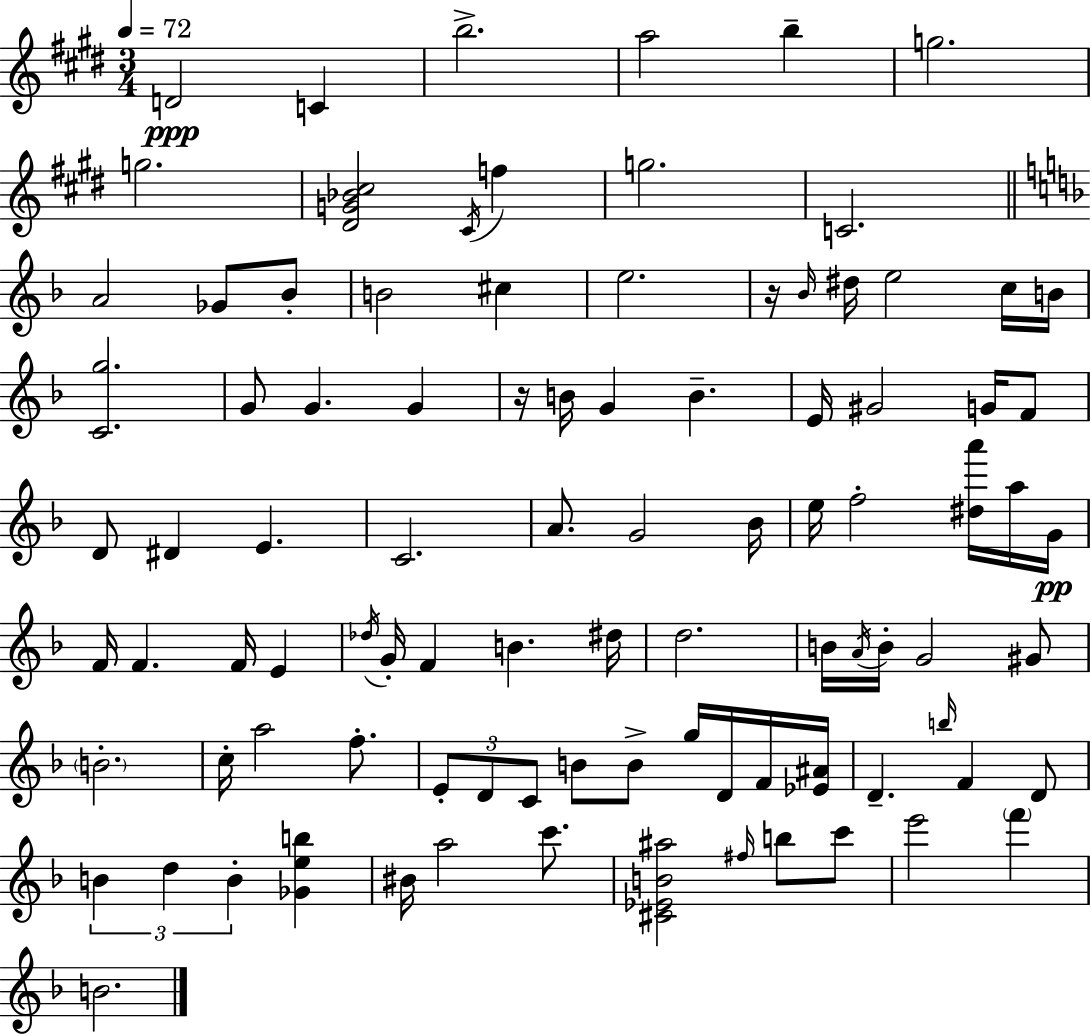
D4/h C4/q B5/h. A5/h B5/q G5/h. G5/h. [D#4,G4,Bb4,C#5]/h {C#4/s} F5/q G5/h. C4/h. A4/h Gb4/e Bb4/e B4/h C#5/q E5/h. R/s {Bb4/s} D#5/s E5/h C5/s B4/s [C4,G5]/h. G4/e G4/q. G4/q R/s B4/s G4/q B4/q. E4/s G#4/h G4/s F4/e D4/e D#4/q E4/q. C4/h. A4/e. G4/h Bb4/s E5/s F5/h [D#5,A6]/s A5/s G4/s F4/s F4/q. F4/s E4/q {Db5/s} G4/s F4/q B4/q. D#5/s D5/h. B4/s {A4/s} B4/s G4/h G#4/e B4/h. C5/s A5/h F5/e. 3(E4/e D4/e C4/e) B4/e B4/e G5/s D4/s F4/s [Eb4,A#4]/s D4/q. {B5/s} F4/q D4/e 3(B4/q D5/q B4/q) [Gb4,E5,B5]/q B#4/s A5/h C6/e. [C#4,Eb4,B4,A#5]/h {F#5/s} B5/e C6/e E6/h F6/q B4/h.